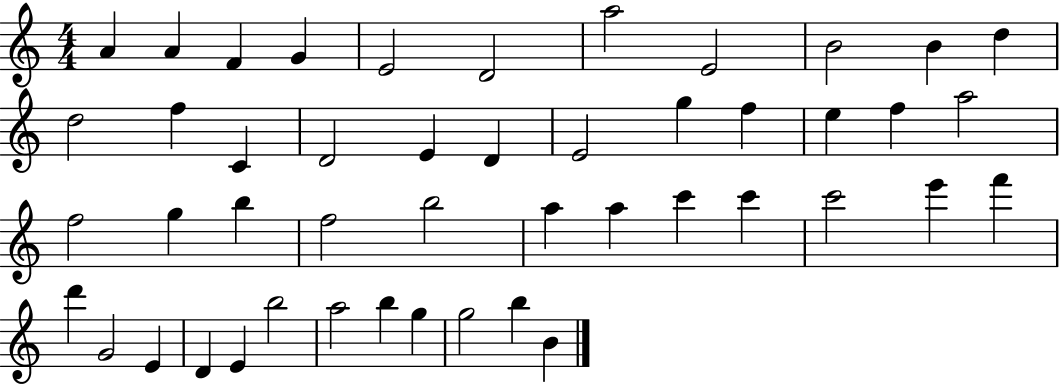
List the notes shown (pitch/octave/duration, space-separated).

A4/q A4/q F4/q G4/q E4/h D4/h A5/h E4/h B4/h B4/q D5/q D5/h F5/q C4/q D4/h E4/q D4/q E4/h G5/q F5/q E5/q F5/q A5/h F5/h G5/q B5/q F5/h B5/h A5/q A5/q C6/q C6/q C6/h E6/q F6/q D6/q G4/h E4/q D4/q E4/q B5/h A5/h B5/q G5/q G5/h B5/q B4/q